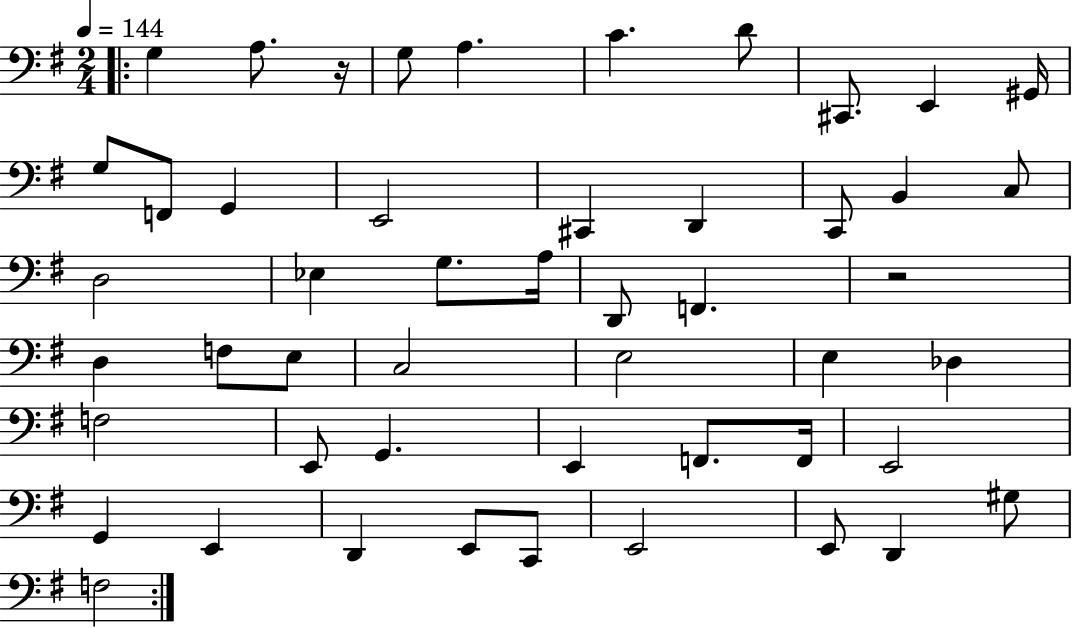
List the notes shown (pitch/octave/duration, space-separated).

G3/q A3/e. R/s G3/e A3/q. C4/q. D4/e C#2/e. E2/q G#2/s G3/e F2/e G2/q E2/h C#2/q D2/q C2/e B2/q C3/e D3/h Eb3/q G3/e. A3/s D2/e F2/q. R/h D3/q F3/e E3/e C3/h E3/h E3/q Db3/q F3/h E2/e G2/q. E2/q F2/e. F2/s E2/h G2/q E2/q D2/q E2/e C2/e E2/h E2/e D2/q G#3/e F3/h